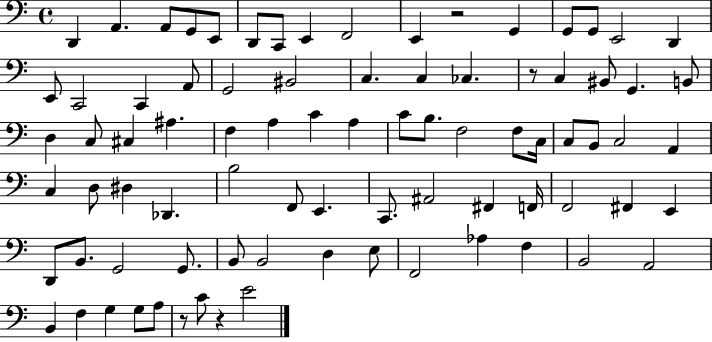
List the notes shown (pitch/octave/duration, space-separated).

D2/q A2/q. A2/e G2/e E2/e D2/e C2/e E2/q F2/h E2/q R/h G2/q G2/e G2/e E2/h D2/q E2/e C2/h C2/q A2/e G2/h B#2/h C3/q. C3/q Cb3/q. R/e C3/q B#2/e G2/q. B2/e D3/q C3/e C#3/q A#3/q. F3/q A3/q C4/q A3/q C4/e B3/e. F3/h F3/e C3/s C3/e B2/e C3/h A2/q C3/q D3/e D#3/q Db2/q. B3/h F2/e E2/q. C2/e. A#2/h F#2/q F2/s F2/h F#2/q E2/q D2/e B2/e. G2/h G2/e. B2/e B2/h D3/q E3/e F2/h Ab3/q F3/q B2/h A2/h B2/q F3/q G3/q G3/e A3/e R/e C4/e R/q E4/h